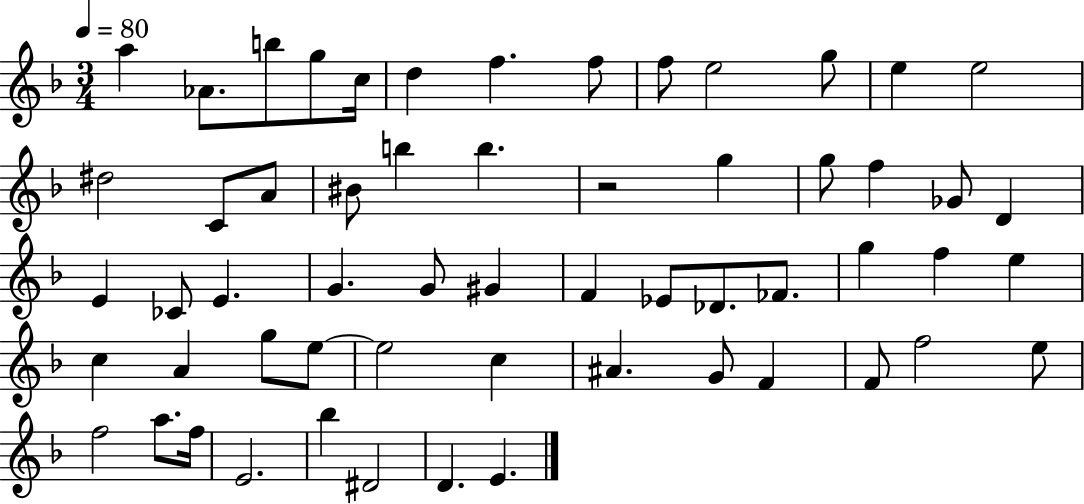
A5/q Ab4/e. B5/e G5/e C5/s D5/q F5/q. F5/e F5/e E5/h G5/e E5/q E5/h D#5/h C4/e A4/e B#4/e B5/q B5/q. R/h G5/q G5/e F5/q Gb4/e D4/q E4/q Cb4/e E4/q. G4/q. G4/e G#4/q F4/q Eb4/e Db4/e. Fb4/e. G5/q F5/q E5/q C5/q A4/q G5/e E5/e E5/h C5/q A#4/q. G4/e F4/q F4/e F5/h E5/e F5/h A5/e. F5/s E4/h. Bb5/q D#4/h D4/q. E4/q.